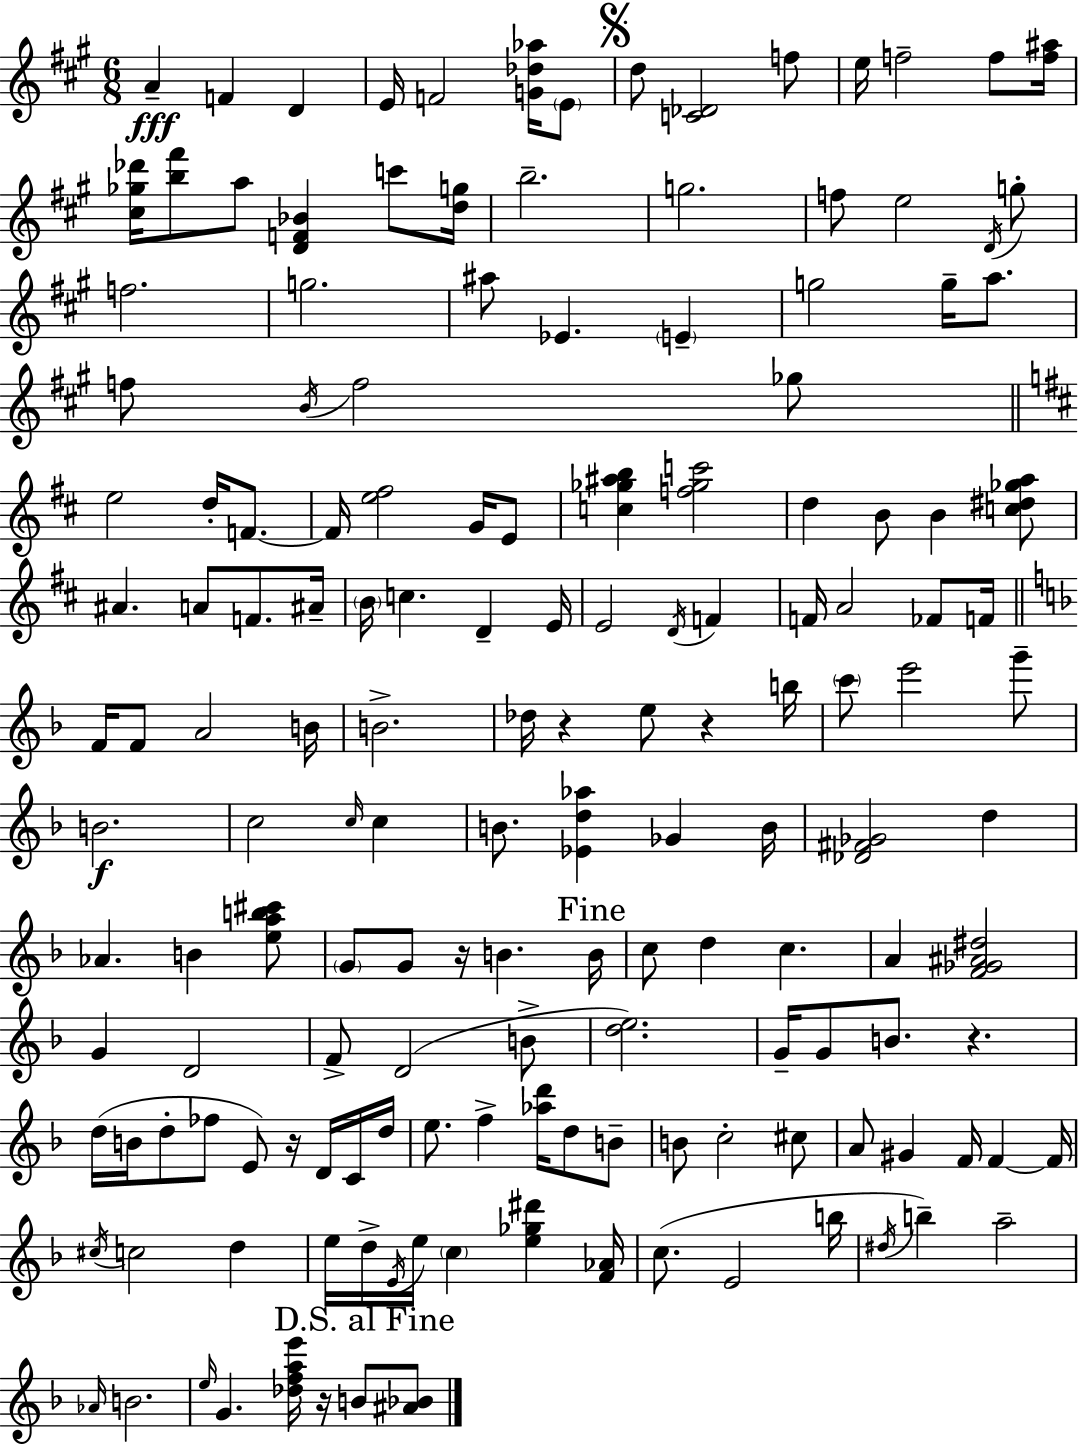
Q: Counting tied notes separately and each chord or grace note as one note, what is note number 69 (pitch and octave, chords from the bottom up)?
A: A4